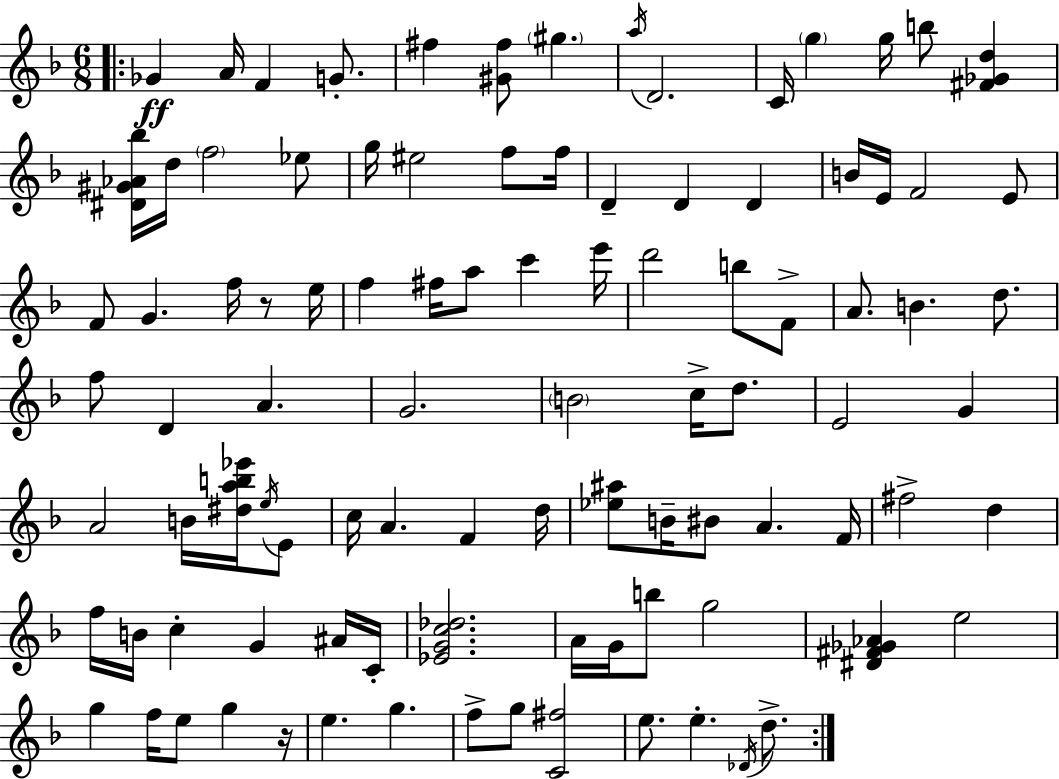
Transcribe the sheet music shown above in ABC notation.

X:1
T:
M:6/8
L:1/8
K:F
|: !ff!_G2 A/2 F2 .=G3/2 | ^f2 [^G^f] ^g3 | {/a/2} D6 | C/2 g2 g/2 =b [^F_Gd]2 |
[^D^G_Ab]/2 =d/2 f4 _e | g/2 ^e4 f f/2 | !tenuto!D2 D2 D2 | =B/2 E/2 F4 E |
F G3 f/2 z e/2 | f2 ^f/2 a c'2 e'/2 | d'4 =b !accent!F | A3/2 =B3 d3/2 |
f D2 A3 | G6 | =B4 !accent!c/2 d3/2 | E4 G2 |
A4 =B/2 [^da=b_e']/2 {/=e/2} =E | c/2 A3 F2 d/2 | [_e^a] !tenuto!=B/2 ^B =A3 F/2 | !accent!^f4 d2 |
f/2 =B/2 .c2 G2 ^A/2 .C/2 | [_EGc_d]6 | A/2 G/2 =b g4 | [^D^F_G_A]2 e4 |
g2 f/2 e g2 z/2 | e3 g3 | !accent!f g [C^f]4 | e3/2 .e3 {/_D/2} !accent!=d3/2 :|